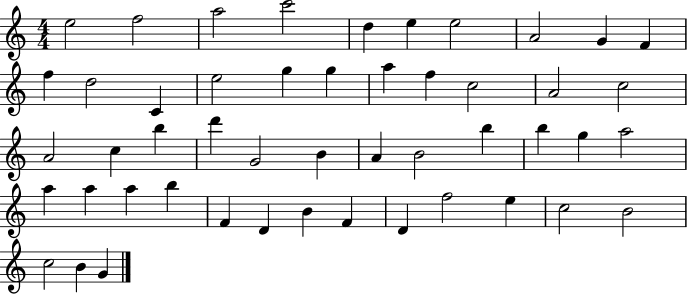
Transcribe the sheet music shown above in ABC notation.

X:1
T:
M:4/4
L:1/8
K:C
e4 f4 | a4 c'4 | d2 e2 e4 | A4 G2 F2 |
f2 d4 C2 | e4 g2 g2 | a2 f2 c4 | A4 c4 |
A4 c2 b2 | d'2 G4 B2 | A2 B4 b2 | b2 g2 a4 |
a2 a2 a2 b2 | F2 D2 B2 F2 | D2 f4 e2 | c4 B4 |
c4 B2 G2 |]